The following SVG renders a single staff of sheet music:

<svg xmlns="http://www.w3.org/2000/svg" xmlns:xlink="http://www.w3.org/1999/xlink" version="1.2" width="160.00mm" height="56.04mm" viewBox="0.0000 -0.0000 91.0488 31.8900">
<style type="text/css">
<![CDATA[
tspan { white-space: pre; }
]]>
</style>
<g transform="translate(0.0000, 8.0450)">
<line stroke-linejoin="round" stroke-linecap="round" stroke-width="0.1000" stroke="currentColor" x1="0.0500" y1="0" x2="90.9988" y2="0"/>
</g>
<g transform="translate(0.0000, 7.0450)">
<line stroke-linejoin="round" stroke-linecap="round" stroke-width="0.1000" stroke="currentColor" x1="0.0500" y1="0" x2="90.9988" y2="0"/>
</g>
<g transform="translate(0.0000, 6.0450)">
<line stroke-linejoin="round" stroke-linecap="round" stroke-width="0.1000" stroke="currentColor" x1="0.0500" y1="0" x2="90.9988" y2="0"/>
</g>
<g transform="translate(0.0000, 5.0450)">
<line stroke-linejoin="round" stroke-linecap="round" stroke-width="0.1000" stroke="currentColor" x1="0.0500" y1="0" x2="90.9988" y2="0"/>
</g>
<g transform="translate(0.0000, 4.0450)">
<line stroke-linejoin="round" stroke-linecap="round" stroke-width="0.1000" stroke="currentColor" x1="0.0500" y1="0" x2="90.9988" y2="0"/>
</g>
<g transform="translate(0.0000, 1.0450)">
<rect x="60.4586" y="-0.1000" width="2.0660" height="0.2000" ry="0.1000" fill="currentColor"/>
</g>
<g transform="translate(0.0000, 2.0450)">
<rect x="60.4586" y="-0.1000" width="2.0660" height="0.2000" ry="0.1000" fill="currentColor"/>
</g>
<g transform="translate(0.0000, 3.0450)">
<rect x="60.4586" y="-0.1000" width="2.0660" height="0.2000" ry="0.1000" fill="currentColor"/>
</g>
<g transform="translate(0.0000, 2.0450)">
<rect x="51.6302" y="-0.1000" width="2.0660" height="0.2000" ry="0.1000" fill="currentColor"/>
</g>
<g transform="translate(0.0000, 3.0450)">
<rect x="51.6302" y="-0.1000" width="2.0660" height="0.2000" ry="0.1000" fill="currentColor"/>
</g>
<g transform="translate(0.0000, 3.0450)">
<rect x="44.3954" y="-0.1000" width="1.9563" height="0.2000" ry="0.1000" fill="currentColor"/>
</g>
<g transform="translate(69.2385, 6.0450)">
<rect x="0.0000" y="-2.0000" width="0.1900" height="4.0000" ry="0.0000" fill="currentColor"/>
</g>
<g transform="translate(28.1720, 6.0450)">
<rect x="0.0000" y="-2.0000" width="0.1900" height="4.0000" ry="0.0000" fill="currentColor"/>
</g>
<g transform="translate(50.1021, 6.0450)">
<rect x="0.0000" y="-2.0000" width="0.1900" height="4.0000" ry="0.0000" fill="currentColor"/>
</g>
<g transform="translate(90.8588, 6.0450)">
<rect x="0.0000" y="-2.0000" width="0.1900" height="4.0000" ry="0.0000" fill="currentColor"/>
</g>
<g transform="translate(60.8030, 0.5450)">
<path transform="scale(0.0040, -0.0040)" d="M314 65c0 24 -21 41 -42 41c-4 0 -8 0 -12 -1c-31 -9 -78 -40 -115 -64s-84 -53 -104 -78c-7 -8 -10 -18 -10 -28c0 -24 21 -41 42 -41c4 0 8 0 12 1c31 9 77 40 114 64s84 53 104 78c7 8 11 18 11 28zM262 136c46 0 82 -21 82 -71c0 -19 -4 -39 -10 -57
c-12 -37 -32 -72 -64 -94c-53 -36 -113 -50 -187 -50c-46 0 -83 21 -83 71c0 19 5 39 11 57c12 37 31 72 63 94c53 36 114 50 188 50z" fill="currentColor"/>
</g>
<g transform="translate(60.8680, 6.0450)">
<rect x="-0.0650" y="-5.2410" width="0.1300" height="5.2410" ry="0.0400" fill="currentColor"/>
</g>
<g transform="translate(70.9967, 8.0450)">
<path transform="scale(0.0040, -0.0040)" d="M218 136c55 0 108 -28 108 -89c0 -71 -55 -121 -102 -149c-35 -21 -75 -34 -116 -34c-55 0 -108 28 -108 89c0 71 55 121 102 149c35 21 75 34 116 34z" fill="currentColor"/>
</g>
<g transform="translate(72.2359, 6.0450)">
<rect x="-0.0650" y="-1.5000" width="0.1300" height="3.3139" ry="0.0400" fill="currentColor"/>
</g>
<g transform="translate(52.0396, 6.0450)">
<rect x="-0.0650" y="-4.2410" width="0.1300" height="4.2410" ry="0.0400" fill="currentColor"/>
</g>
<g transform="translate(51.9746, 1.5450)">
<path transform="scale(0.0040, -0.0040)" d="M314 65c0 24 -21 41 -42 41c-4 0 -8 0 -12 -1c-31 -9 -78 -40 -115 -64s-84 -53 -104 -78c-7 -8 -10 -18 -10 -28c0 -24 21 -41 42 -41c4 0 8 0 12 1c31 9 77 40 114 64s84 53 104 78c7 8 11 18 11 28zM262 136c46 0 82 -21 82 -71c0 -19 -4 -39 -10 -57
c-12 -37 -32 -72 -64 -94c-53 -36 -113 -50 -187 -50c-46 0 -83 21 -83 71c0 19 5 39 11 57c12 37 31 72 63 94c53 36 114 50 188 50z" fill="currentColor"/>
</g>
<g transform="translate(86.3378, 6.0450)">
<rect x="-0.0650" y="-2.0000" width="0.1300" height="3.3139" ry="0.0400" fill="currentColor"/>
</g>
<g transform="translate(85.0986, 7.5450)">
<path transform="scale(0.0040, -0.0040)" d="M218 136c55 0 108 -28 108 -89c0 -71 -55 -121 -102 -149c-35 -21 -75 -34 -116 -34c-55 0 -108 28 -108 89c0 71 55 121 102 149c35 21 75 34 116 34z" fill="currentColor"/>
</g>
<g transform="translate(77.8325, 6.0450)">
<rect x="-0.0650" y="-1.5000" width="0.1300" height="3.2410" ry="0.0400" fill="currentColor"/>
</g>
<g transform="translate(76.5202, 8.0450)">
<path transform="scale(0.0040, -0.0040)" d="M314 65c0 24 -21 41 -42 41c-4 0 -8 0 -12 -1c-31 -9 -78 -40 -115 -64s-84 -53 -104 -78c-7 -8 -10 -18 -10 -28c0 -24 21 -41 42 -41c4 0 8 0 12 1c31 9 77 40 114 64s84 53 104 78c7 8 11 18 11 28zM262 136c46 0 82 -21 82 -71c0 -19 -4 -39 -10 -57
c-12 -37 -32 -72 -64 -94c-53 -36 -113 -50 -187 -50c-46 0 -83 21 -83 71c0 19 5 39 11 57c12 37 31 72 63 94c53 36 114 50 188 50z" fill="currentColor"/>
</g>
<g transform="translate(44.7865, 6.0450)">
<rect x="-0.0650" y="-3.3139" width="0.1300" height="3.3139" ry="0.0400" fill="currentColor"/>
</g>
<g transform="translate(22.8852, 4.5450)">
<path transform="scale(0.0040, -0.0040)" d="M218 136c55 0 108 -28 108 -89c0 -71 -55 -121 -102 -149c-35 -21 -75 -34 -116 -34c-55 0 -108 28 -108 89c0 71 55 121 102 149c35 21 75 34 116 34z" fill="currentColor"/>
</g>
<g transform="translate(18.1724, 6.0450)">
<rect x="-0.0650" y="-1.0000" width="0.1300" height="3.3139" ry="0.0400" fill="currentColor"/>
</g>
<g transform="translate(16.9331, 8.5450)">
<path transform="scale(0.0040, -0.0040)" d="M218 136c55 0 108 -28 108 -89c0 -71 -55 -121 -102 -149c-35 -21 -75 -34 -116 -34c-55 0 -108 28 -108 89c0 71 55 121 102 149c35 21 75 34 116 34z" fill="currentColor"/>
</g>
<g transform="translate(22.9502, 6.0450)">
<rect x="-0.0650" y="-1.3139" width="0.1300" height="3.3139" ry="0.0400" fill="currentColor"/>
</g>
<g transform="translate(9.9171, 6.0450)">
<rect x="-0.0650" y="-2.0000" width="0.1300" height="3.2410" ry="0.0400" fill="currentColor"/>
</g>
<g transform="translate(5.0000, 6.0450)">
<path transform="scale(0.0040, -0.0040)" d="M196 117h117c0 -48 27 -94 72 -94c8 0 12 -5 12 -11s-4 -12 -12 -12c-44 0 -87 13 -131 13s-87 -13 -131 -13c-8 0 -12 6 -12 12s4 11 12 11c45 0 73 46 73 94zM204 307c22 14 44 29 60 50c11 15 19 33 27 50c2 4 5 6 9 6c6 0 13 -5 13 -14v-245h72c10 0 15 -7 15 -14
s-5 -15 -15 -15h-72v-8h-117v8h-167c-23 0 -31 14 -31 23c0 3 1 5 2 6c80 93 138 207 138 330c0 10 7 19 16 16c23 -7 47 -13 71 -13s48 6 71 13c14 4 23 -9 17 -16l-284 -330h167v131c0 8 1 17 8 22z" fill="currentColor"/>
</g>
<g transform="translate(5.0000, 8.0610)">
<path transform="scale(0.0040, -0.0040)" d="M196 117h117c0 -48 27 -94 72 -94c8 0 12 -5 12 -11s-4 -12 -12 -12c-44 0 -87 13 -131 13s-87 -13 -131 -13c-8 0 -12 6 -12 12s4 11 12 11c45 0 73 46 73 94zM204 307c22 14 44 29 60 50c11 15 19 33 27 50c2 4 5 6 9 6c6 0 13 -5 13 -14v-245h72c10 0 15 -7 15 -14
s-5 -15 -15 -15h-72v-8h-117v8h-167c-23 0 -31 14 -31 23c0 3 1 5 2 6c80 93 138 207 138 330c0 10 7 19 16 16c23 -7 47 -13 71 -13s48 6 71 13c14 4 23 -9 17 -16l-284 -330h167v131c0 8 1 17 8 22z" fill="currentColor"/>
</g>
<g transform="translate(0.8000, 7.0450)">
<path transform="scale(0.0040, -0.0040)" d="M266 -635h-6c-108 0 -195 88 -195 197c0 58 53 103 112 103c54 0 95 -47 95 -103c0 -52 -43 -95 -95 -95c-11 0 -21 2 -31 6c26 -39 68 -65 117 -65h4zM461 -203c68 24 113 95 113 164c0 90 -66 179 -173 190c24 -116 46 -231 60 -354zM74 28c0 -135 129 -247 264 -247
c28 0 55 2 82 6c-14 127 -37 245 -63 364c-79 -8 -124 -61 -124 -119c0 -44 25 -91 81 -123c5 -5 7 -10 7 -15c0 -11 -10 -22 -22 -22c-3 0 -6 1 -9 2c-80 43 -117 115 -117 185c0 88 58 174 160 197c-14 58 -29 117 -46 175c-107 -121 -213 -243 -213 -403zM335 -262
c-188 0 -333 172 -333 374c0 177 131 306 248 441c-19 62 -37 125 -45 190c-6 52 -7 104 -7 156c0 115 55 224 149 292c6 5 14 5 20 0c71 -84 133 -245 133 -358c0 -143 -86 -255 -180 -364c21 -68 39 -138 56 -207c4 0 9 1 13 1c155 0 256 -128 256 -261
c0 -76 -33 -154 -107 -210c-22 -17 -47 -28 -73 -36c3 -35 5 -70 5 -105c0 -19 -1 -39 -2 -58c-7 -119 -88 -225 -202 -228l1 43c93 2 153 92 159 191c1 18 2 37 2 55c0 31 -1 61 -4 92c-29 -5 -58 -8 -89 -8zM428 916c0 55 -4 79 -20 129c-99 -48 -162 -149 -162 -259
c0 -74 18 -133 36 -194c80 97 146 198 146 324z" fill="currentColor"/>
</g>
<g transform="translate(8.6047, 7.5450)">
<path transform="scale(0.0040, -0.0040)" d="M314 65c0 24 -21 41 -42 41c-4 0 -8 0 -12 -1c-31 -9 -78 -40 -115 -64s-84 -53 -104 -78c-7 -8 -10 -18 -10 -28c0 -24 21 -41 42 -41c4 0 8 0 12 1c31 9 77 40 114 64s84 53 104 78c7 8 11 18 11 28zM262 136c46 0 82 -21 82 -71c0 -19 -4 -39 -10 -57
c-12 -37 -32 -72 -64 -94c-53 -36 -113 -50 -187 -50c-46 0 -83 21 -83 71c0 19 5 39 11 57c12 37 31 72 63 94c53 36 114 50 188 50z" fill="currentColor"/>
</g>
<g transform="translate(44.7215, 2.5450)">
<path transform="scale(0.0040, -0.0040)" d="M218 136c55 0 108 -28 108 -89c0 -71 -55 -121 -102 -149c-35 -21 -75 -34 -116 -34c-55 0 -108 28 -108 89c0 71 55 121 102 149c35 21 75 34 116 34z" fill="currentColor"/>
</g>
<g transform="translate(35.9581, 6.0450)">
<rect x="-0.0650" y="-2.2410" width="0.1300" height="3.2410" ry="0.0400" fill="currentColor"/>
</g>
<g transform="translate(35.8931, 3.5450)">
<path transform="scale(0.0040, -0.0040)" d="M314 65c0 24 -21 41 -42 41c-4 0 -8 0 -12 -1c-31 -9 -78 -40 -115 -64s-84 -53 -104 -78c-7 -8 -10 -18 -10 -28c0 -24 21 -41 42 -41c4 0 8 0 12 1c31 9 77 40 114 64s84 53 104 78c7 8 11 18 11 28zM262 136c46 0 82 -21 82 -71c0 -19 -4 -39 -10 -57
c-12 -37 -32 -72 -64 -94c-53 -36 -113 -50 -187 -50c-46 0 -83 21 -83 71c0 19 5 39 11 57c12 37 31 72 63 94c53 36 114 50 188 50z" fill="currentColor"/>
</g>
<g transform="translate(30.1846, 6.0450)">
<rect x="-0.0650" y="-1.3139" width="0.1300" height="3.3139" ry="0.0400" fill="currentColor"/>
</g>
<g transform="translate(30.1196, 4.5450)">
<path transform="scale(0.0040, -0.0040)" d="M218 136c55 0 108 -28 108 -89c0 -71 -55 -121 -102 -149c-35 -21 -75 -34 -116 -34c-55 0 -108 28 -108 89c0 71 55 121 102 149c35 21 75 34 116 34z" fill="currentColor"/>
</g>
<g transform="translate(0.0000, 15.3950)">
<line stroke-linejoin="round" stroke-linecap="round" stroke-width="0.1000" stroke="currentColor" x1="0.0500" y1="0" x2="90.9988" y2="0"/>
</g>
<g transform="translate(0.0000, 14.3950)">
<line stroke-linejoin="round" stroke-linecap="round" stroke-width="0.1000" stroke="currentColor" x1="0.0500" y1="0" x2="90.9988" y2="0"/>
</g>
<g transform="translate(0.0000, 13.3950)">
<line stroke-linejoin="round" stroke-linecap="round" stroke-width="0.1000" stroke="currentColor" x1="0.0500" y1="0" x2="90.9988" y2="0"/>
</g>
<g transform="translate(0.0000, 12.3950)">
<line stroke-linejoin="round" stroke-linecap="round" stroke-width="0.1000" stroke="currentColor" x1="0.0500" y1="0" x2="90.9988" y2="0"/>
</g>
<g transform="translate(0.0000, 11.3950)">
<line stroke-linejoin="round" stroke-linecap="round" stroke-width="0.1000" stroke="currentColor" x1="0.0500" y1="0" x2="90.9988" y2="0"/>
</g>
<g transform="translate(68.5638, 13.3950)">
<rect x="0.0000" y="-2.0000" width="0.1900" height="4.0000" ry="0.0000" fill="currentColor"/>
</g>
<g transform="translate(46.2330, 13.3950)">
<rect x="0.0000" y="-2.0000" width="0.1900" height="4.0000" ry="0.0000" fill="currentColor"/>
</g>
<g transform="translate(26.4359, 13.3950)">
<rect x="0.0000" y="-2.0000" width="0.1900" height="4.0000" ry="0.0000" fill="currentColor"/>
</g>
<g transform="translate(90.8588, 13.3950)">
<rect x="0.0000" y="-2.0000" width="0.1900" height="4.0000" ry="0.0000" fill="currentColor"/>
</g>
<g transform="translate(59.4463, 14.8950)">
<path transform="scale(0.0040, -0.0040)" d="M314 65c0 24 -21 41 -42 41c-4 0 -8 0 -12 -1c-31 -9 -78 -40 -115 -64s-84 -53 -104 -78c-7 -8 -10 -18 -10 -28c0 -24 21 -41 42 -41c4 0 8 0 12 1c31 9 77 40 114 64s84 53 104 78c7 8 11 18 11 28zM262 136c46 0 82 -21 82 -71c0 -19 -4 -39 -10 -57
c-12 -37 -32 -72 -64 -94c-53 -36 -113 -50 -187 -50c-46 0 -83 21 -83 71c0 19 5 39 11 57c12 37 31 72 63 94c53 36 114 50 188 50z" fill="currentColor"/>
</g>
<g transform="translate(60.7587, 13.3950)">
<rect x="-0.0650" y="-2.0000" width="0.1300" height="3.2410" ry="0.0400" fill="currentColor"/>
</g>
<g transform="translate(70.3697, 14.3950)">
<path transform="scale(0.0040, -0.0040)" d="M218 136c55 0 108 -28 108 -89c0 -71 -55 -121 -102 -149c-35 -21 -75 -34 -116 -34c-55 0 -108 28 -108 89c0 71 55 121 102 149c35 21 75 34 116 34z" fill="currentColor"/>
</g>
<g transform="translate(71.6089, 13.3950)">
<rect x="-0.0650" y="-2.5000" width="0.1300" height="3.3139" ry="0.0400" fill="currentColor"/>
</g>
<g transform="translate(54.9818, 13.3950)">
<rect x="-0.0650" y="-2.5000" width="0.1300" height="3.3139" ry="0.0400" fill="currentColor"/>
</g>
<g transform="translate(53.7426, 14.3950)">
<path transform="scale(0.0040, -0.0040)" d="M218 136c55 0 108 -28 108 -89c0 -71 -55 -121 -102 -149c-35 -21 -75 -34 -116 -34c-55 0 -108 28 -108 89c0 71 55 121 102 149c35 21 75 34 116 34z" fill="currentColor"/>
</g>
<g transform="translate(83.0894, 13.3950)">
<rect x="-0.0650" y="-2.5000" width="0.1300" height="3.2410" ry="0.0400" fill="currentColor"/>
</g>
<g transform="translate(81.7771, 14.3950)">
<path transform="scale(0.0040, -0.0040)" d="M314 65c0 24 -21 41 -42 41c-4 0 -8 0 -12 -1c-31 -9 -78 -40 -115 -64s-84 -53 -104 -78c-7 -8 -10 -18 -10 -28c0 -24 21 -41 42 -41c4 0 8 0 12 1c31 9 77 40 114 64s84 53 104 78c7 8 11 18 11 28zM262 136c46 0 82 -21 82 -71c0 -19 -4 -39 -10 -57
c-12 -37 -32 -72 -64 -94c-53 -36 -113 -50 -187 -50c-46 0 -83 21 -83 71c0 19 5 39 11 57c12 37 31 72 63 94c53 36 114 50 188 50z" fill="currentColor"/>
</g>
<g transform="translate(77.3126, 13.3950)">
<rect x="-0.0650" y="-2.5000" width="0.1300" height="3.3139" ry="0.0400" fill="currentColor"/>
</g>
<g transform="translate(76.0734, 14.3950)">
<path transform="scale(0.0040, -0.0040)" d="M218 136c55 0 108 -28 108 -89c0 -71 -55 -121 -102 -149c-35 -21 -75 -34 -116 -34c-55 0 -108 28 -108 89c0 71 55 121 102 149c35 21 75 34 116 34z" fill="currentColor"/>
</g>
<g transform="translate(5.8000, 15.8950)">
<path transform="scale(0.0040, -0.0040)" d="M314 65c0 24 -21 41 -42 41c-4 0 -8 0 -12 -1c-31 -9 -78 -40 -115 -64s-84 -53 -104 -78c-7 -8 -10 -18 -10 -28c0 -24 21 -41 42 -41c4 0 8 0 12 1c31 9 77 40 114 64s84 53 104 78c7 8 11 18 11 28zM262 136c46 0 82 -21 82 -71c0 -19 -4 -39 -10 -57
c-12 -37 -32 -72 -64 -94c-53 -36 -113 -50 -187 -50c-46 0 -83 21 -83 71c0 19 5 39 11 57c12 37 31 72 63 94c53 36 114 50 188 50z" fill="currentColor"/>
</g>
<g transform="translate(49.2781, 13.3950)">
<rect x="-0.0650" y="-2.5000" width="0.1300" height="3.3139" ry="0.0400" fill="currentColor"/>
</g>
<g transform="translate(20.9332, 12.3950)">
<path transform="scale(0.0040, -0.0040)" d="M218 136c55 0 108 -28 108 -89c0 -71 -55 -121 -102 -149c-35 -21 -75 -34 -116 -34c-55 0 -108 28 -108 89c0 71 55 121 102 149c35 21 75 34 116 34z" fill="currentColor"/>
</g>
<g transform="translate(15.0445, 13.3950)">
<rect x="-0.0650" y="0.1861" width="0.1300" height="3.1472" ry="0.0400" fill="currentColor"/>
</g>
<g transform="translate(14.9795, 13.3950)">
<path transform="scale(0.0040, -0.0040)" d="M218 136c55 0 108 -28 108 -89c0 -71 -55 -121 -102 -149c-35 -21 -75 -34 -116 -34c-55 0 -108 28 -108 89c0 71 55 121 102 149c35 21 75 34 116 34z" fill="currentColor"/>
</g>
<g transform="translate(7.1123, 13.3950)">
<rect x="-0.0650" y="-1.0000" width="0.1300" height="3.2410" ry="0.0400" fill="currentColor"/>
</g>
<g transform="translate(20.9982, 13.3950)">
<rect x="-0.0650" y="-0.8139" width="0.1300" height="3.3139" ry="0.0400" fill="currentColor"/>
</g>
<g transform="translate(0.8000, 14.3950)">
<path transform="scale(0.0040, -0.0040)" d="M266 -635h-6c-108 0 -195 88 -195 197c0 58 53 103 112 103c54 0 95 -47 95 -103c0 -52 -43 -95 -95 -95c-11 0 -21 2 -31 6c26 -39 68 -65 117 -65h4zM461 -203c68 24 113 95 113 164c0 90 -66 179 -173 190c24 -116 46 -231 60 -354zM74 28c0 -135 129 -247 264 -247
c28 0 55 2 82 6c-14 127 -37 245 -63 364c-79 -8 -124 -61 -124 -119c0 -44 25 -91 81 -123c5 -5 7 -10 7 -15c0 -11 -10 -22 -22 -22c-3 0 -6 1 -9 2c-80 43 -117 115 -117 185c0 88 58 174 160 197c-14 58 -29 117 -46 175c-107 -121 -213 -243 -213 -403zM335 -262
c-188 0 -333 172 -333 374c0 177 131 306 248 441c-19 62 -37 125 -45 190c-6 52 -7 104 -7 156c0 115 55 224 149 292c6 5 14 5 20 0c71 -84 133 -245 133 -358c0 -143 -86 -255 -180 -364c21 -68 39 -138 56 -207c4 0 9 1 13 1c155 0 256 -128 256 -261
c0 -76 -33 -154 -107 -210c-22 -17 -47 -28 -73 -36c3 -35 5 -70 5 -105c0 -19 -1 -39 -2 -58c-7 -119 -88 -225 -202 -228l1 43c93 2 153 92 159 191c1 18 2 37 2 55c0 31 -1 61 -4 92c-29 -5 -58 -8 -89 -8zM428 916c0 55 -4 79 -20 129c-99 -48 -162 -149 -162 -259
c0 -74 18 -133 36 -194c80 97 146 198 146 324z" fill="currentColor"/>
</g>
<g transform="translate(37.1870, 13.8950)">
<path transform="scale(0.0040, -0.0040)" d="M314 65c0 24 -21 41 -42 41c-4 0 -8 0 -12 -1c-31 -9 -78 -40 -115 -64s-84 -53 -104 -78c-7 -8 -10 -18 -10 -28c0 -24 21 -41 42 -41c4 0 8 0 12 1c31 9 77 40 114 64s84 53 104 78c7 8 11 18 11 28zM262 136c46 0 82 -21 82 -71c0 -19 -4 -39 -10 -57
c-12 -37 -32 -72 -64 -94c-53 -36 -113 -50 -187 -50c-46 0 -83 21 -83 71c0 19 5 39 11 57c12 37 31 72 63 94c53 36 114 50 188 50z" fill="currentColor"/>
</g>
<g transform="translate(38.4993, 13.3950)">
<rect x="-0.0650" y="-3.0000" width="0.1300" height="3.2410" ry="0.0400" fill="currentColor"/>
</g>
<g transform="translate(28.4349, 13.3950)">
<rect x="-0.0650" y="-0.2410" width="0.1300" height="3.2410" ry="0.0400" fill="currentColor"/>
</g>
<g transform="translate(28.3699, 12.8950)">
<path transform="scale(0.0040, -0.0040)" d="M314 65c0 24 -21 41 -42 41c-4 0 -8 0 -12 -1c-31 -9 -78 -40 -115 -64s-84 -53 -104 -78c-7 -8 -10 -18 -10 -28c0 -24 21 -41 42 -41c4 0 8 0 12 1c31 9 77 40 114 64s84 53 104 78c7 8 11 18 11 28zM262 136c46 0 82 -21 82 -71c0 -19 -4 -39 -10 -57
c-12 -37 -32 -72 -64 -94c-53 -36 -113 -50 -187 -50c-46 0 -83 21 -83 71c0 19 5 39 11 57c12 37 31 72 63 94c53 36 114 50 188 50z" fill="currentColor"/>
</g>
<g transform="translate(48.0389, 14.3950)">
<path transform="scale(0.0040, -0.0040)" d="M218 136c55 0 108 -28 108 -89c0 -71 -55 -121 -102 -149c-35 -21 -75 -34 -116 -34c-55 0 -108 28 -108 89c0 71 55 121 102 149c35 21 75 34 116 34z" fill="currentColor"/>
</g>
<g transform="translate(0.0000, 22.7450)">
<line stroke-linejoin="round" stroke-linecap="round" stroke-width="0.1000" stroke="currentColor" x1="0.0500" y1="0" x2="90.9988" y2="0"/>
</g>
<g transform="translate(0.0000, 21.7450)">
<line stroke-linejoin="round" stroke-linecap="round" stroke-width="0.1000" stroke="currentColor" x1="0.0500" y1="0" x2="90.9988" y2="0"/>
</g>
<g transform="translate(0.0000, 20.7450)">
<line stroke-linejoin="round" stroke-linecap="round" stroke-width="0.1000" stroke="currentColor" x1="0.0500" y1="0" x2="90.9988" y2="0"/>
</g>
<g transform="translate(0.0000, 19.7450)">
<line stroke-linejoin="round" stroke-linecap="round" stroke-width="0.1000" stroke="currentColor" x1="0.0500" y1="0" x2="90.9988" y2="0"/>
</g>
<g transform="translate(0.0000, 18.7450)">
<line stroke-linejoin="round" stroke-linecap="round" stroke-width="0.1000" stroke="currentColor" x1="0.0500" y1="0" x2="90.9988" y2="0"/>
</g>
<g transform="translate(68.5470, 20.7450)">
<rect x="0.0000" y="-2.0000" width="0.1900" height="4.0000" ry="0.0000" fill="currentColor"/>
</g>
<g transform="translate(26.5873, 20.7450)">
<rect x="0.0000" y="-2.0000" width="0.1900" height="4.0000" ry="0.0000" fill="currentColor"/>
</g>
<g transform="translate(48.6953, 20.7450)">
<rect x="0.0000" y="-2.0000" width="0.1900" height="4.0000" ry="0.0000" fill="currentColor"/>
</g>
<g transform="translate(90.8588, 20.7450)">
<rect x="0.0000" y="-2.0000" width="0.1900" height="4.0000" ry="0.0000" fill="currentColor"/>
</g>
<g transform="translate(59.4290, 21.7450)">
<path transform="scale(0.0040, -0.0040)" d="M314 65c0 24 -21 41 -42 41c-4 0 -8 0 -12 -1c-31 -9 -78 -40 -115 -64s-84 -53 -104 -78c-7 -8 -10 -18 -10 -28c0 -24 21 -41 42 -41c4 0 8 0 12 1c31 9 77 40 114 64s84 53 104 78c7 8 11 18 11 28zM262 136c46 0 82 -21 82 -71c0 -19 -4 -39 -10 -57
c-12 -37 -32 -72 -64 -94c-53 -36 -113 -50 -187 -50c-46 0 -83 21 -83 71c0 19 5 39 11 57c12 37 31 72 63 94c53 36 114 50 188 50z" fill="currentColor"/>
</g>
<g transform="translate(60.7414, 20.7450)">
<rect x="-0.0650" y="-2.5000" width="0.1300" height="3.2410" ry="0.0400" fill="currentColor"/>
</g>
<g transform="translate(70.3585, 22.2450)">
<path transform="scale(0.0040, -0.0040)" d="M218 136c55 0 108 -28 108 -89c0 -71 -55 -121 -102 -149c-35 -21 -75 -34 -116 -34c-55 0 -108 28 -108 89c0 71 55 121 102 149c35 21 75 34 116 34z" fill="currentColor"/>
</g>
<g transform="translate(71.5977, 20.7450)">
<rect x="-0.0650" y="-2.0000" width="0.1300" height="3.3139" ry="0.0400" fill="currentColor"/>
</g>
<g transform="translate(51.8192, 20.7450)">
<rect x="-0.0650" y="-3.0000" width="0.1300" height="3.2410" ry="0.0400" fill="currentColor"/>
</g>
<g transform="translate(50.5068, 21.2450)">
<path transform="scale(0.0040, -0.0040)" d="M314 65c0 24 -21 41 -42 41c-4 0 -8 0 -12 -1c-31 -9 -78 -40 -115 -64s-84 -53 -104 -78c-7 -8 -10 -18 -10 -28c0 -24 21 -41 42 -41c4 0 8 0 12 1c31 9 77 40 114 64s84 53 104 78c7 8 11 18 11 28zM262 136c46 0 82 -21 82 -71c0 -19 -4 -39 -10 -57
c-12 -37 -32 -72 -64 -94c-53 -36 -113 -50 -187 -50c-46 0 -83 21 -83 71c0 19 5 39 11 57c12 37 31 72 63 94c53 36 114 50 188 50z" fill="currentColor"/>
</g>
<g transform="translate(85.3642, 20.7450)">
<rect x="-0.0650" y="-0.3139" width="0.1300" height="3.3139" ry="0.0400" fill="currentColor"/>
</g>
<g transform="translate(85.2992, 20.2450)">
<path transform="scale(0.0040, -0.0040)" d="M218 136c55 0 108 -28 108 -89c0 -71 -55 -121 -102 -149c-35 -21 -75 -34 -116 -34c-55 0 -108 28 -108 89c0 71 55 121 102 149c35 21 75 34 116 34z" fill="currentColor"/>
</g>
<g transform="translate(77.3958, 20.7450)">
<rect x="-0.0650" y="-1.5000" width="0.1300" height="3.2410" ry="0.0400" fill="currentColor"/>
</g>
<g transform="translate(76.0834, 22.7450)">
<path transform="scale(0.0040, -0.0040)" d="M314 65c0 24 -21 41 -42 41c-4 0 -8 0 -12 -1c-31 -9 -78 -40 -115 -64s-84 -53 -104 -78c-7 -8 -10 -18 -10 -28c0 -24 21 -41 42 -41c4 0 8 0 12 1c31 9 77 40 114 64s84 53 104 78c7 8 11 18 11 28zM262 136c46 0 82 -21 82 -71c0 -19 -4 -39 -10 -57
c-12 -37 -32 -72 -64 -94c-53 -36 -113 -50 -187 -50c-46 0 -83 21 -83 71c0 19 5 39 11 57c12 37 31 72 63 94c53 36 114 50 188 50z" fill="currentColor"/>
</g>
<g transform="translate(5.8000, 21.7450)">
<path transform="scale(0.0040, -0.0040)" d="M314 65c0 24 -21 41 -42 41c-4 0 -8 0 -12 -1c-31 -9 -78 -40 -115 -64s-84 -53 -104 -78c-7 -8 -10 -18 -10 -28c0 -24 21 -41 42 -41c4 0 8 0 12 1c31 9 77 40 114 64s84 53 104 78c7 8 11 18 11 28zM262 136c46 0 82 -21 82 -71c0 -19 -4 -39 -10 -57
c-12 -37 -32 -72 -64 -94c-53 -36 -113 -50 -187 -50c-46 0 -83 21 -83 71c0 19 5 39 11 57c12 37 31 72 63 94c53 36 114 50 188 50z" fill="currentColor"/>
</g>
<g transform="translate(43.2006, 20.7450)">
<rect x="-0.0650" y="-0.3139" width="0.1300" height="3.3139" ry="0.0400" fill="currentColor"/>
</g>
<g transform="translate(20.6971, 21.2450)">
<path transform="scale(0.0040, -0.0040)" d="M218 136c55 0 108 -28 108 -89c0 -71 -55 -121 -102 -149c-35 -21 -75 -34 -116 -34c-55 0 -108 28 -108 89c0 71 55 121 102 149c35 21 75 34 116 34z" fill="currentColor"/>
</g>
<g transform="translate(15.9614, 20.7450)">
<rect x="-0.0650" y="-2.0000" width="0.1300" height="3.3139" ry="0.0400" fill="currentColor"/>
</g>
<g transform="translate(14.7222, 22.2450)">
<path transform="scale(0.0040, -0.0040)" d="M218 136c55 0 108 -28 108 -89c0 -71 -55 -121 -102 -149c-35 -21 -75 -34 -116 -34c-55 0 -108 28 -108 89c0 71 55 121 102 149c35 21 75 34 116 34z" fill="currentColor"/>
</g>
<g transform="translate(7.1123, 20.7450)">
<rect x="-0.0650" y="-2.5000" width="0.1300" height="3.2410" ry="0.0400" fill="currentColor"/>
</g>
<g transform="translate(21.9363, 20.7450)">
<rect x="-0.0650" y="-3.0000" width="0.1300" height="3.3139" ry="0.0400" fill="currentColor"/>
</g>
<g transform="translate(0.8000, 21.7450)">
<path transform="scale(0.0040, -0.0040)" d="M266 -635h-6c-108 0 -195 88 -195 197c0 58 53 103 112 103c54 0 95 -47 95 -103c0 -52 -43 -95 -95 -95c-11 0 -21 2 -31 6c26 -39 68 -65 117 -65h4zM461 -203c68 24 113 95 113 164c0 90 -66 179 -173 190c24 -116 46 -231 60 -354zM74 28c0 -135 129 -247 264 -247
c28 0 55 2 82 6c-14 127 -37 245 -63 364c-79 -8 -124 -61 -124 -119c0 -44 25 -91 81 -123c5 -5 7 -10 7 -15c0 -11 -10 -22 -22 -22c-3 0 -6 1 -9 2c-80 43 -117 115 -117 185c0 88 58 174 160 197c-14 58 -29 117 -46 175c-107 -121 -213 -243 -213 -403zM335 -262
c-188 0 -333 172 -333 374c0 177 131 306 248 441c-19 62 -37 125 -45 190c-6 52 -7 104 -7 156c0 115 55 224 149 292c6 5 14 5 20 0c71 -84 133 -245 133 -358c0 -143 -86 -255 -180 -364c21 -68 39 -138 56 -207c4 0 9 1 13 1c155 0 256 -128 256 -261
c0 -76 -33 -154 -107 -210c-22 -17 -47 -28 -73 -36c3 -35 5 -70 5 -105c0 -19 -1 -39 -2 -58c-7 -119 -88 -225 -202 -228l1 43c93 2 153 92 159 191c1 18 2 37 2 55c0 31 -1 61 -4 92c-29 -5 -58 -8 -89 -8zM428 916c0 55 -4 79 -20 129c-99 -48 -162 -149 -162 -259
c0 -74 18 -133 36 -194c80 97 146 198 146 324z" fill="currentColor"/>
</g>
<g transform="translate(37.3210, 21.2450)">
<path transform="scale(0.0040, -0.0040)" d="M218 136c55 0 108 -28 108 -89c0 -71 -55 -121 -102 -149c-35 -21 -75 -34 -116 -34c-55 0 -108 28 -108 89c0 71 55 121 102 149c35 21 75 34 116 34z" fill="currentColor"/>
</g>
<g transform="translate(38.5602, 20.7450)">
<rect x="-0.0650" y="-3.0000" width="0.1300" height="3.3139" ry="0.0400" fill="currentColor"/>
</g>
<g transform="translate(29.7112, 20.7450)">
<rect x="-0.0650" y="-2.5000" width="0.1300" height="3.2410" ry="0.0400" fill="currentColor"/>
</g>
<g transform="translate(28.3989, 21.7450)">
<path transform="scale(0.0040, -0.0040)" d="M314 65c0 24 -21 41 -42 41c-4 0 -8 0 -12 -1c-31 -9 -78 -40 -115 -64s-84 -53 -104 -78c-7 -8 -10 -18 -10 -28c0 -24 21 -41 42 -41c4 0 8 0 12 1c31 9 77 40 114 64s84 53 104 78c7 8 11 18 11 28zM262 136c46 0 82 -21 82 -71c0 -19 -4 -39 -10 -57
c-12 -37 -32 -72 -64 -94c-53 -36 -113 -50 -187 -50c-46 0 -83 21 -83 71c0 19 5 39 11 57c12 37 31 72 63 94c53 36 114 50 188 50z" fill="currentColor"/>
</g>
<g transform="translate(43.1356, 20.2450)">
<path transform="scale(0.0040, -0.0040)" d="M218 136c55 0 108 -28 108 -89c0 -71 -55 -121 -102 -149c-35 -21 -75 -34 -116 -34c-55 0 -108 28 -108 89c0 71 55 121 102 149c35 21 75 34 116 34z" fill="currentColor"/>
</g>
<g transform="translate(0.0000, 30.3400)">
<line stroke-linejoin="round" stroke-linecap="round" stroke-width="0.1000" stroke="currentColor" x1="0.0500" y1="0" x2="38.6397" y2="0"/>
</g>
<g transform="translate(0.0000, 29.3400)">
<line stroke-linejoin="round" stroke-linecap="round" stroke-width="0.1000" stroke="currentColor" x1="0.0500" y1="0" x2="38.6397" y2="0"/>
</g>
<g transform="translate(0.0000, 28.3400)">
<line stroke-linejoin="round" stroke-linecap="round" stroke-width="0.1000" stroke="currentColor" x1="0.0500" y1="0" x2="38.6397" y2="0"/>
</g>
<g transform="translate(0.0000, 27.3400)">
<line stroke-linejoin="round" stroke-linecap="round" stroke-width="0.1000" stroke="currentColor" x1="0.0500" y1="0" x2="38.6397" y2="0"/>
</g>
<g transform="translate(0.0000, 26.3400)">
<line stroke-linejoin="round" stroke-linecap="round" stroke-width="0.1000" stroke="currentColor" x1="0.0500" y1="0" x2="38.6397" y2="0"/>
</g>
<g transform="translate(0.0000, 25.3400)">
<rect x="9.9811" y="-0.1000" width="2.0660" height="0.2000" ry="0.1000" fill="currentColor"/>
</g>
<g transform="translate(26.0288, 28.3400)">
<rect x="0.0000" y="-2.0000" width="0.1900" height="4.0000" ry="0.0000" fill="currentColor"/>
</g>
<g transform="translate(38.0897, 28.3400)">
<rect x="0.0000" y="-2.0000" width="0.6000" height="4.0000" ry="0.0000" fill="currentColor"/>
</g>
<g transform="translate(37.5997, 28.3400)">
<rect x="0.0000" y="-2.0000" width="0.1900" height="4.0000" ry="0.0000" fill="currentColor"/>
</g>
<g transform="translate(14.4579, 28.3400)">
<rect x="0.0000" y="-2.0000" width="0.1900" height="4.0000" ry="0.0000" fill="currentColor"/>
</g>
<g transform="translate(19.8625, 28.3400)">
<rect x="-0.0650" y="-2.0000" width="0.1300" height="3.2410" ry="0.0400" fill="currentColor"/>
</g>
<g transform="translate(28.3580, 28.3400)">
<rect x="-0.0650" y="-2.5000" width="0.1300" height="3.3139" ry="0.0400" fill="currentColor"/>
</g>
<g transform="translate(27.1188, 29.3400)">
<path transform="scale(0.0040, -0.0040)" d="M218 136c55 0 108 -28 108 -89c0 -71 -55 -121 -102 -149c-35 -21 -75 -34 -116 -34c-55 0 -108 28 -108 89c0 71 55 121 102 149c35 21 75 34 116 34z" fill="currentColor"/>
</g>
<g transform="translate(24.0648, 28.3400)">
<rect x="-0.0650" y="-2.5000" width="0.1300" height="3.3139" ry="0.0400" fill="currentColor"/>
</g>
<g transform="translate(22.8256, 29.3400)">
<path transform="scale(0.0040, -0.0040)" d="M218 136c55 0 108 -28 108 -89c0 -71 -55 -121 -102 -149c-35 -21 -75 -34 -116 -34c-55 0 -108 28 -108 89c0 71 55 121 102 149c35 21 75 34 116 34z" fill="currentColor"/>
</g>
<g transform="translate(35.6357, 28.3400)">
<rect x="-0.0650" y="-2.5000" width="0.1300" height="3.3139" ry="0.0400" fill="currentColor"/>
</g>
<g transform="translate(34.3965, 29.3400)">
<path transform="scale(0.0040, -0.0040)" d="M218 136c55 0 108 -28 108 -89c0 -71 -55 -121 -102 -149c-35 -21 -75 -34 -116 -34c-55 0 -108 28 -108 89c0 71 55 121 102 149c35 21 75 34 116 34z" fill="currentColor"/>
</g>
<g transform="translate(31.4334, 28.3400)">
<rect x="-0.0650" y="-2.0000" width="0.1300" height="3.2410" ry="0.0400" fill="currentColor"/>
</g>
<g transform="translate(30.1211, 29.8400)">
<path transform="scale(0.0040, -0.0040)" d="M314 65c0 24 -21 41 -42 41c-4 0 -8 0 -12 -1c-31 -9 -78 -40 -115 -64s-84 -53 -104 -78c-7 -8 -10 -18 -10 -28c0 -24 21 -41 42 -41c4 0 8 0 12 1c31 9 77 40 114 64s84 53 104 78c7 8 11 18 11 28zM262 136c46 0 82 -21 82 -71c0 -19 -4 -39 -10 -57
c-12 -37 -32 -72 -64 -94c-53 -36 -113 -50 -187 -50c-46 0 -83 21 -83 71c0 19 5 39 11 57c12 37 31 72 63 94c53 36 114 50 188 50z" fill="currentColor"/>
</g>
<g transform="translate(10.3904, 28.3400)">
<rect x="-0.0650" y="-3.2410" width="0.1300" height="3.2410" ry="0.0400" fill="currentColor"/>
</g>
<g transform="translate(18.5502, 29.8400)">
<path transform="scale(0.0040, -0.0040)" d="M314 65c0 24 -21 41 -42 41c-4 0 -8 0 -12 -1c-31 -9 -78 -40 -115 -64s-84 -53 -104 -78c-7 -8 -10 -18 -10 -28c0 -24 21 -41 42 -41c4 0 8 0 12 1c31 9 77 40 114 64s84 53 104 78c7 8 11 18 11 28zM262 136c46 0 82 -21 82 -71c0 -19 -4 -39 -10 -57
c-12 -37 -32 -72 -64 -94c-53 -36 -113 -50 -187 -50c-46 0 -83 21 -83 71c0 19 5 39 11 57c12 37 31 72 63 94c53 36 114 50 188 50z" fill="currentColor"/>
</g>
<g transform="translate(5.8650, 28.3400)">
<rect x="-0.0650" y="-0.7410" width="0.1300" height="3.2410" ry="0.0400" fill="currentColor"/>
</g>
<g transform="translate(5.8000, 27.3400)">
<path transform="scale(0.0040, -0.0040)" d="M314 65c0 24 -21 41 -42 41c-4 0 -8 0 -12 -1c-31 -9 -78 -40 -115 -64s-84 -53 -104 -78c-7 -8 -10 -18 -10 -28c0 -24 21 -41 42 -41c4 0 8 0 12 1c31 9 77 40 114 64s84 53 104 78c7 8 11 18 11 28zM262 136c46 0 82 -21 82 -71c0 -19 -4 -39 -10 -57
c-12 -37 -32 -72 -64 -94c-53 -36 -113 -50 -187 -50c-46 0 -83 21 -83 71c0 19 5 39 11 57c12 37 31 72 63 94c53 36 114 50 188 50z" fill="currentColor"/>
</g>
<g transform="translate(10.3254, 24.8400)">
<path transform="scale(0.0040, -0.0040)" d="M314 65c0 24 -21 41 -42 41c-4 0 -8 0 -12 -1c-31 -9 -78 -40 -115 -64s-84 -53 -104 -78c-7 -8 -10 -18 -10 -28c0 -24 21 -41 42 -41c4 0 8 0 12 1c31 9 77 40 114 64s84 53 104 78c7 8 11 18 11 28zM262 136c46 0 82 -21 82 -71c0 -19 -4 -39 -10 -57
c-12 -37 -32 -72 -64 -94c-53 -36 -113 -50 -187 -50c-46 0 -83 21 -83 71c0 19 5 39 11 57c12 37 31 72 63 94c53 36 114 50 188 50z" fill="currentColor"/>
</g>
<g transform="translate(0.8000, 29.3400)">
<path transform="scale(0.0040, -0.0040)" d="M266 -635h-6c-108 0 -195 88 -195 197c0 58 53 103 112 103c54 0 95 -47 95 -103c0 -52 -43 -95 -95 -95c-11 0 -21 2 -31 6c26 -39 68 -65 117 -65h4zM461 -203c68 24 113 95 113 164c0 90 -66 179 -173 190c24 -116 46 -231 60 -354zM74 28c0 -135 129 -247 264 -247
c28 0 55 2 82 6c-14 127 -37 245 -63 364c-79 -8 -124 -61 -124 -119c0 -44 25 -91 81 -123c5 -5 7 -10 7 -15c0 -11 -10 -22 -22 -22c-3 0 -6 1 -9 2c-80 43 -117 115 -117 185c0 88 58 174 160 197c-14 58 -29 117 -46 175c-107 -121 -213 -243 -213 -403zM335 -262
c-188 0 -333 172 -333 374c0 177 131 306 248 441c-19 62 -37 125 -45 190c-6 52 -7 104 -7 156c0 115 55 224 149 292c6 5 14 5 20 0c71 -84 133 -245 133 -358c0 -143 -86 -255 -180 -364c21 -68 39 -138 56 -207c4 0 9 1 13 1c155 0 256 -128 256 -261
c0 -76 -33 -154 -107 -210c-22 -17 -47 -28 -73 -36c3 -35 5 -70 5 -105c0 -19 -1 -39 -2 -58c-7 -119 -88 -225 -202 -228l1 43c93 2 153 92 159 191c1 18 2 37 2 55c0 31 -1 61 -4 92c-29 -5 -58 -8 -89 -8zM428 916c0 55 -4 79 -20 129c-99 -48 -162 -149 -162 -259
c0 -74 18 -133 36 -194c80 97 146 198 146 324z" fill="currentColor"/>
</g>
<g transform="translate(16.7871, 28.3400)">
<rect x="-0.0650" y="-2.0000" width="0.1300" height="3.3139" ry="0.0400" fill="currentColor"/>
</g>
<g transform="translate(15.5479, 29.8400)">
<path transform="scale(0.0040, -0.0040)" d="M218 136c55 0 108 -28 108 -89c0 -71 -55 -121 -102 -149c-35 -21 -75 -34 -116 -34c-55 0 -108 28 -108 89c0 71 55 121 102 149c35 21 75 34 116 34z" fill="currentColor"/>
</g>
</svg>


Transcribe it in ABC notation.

X:1
T:
M:4/4
L:1/8
K:C
F4 D2 e2 | e2 g4 b2 | d'4 f'4 | E2 E4 F2 |
D4 B2 d2 | c4 A4 | G2 G2 F4 | G2 G2 G4 |
G4 F2 A2 | G4 A2 c2 | A4 G4 | F2 E4 c2 |
d4 b4 | F2 F4 G2 | G2 F4 G2 |]